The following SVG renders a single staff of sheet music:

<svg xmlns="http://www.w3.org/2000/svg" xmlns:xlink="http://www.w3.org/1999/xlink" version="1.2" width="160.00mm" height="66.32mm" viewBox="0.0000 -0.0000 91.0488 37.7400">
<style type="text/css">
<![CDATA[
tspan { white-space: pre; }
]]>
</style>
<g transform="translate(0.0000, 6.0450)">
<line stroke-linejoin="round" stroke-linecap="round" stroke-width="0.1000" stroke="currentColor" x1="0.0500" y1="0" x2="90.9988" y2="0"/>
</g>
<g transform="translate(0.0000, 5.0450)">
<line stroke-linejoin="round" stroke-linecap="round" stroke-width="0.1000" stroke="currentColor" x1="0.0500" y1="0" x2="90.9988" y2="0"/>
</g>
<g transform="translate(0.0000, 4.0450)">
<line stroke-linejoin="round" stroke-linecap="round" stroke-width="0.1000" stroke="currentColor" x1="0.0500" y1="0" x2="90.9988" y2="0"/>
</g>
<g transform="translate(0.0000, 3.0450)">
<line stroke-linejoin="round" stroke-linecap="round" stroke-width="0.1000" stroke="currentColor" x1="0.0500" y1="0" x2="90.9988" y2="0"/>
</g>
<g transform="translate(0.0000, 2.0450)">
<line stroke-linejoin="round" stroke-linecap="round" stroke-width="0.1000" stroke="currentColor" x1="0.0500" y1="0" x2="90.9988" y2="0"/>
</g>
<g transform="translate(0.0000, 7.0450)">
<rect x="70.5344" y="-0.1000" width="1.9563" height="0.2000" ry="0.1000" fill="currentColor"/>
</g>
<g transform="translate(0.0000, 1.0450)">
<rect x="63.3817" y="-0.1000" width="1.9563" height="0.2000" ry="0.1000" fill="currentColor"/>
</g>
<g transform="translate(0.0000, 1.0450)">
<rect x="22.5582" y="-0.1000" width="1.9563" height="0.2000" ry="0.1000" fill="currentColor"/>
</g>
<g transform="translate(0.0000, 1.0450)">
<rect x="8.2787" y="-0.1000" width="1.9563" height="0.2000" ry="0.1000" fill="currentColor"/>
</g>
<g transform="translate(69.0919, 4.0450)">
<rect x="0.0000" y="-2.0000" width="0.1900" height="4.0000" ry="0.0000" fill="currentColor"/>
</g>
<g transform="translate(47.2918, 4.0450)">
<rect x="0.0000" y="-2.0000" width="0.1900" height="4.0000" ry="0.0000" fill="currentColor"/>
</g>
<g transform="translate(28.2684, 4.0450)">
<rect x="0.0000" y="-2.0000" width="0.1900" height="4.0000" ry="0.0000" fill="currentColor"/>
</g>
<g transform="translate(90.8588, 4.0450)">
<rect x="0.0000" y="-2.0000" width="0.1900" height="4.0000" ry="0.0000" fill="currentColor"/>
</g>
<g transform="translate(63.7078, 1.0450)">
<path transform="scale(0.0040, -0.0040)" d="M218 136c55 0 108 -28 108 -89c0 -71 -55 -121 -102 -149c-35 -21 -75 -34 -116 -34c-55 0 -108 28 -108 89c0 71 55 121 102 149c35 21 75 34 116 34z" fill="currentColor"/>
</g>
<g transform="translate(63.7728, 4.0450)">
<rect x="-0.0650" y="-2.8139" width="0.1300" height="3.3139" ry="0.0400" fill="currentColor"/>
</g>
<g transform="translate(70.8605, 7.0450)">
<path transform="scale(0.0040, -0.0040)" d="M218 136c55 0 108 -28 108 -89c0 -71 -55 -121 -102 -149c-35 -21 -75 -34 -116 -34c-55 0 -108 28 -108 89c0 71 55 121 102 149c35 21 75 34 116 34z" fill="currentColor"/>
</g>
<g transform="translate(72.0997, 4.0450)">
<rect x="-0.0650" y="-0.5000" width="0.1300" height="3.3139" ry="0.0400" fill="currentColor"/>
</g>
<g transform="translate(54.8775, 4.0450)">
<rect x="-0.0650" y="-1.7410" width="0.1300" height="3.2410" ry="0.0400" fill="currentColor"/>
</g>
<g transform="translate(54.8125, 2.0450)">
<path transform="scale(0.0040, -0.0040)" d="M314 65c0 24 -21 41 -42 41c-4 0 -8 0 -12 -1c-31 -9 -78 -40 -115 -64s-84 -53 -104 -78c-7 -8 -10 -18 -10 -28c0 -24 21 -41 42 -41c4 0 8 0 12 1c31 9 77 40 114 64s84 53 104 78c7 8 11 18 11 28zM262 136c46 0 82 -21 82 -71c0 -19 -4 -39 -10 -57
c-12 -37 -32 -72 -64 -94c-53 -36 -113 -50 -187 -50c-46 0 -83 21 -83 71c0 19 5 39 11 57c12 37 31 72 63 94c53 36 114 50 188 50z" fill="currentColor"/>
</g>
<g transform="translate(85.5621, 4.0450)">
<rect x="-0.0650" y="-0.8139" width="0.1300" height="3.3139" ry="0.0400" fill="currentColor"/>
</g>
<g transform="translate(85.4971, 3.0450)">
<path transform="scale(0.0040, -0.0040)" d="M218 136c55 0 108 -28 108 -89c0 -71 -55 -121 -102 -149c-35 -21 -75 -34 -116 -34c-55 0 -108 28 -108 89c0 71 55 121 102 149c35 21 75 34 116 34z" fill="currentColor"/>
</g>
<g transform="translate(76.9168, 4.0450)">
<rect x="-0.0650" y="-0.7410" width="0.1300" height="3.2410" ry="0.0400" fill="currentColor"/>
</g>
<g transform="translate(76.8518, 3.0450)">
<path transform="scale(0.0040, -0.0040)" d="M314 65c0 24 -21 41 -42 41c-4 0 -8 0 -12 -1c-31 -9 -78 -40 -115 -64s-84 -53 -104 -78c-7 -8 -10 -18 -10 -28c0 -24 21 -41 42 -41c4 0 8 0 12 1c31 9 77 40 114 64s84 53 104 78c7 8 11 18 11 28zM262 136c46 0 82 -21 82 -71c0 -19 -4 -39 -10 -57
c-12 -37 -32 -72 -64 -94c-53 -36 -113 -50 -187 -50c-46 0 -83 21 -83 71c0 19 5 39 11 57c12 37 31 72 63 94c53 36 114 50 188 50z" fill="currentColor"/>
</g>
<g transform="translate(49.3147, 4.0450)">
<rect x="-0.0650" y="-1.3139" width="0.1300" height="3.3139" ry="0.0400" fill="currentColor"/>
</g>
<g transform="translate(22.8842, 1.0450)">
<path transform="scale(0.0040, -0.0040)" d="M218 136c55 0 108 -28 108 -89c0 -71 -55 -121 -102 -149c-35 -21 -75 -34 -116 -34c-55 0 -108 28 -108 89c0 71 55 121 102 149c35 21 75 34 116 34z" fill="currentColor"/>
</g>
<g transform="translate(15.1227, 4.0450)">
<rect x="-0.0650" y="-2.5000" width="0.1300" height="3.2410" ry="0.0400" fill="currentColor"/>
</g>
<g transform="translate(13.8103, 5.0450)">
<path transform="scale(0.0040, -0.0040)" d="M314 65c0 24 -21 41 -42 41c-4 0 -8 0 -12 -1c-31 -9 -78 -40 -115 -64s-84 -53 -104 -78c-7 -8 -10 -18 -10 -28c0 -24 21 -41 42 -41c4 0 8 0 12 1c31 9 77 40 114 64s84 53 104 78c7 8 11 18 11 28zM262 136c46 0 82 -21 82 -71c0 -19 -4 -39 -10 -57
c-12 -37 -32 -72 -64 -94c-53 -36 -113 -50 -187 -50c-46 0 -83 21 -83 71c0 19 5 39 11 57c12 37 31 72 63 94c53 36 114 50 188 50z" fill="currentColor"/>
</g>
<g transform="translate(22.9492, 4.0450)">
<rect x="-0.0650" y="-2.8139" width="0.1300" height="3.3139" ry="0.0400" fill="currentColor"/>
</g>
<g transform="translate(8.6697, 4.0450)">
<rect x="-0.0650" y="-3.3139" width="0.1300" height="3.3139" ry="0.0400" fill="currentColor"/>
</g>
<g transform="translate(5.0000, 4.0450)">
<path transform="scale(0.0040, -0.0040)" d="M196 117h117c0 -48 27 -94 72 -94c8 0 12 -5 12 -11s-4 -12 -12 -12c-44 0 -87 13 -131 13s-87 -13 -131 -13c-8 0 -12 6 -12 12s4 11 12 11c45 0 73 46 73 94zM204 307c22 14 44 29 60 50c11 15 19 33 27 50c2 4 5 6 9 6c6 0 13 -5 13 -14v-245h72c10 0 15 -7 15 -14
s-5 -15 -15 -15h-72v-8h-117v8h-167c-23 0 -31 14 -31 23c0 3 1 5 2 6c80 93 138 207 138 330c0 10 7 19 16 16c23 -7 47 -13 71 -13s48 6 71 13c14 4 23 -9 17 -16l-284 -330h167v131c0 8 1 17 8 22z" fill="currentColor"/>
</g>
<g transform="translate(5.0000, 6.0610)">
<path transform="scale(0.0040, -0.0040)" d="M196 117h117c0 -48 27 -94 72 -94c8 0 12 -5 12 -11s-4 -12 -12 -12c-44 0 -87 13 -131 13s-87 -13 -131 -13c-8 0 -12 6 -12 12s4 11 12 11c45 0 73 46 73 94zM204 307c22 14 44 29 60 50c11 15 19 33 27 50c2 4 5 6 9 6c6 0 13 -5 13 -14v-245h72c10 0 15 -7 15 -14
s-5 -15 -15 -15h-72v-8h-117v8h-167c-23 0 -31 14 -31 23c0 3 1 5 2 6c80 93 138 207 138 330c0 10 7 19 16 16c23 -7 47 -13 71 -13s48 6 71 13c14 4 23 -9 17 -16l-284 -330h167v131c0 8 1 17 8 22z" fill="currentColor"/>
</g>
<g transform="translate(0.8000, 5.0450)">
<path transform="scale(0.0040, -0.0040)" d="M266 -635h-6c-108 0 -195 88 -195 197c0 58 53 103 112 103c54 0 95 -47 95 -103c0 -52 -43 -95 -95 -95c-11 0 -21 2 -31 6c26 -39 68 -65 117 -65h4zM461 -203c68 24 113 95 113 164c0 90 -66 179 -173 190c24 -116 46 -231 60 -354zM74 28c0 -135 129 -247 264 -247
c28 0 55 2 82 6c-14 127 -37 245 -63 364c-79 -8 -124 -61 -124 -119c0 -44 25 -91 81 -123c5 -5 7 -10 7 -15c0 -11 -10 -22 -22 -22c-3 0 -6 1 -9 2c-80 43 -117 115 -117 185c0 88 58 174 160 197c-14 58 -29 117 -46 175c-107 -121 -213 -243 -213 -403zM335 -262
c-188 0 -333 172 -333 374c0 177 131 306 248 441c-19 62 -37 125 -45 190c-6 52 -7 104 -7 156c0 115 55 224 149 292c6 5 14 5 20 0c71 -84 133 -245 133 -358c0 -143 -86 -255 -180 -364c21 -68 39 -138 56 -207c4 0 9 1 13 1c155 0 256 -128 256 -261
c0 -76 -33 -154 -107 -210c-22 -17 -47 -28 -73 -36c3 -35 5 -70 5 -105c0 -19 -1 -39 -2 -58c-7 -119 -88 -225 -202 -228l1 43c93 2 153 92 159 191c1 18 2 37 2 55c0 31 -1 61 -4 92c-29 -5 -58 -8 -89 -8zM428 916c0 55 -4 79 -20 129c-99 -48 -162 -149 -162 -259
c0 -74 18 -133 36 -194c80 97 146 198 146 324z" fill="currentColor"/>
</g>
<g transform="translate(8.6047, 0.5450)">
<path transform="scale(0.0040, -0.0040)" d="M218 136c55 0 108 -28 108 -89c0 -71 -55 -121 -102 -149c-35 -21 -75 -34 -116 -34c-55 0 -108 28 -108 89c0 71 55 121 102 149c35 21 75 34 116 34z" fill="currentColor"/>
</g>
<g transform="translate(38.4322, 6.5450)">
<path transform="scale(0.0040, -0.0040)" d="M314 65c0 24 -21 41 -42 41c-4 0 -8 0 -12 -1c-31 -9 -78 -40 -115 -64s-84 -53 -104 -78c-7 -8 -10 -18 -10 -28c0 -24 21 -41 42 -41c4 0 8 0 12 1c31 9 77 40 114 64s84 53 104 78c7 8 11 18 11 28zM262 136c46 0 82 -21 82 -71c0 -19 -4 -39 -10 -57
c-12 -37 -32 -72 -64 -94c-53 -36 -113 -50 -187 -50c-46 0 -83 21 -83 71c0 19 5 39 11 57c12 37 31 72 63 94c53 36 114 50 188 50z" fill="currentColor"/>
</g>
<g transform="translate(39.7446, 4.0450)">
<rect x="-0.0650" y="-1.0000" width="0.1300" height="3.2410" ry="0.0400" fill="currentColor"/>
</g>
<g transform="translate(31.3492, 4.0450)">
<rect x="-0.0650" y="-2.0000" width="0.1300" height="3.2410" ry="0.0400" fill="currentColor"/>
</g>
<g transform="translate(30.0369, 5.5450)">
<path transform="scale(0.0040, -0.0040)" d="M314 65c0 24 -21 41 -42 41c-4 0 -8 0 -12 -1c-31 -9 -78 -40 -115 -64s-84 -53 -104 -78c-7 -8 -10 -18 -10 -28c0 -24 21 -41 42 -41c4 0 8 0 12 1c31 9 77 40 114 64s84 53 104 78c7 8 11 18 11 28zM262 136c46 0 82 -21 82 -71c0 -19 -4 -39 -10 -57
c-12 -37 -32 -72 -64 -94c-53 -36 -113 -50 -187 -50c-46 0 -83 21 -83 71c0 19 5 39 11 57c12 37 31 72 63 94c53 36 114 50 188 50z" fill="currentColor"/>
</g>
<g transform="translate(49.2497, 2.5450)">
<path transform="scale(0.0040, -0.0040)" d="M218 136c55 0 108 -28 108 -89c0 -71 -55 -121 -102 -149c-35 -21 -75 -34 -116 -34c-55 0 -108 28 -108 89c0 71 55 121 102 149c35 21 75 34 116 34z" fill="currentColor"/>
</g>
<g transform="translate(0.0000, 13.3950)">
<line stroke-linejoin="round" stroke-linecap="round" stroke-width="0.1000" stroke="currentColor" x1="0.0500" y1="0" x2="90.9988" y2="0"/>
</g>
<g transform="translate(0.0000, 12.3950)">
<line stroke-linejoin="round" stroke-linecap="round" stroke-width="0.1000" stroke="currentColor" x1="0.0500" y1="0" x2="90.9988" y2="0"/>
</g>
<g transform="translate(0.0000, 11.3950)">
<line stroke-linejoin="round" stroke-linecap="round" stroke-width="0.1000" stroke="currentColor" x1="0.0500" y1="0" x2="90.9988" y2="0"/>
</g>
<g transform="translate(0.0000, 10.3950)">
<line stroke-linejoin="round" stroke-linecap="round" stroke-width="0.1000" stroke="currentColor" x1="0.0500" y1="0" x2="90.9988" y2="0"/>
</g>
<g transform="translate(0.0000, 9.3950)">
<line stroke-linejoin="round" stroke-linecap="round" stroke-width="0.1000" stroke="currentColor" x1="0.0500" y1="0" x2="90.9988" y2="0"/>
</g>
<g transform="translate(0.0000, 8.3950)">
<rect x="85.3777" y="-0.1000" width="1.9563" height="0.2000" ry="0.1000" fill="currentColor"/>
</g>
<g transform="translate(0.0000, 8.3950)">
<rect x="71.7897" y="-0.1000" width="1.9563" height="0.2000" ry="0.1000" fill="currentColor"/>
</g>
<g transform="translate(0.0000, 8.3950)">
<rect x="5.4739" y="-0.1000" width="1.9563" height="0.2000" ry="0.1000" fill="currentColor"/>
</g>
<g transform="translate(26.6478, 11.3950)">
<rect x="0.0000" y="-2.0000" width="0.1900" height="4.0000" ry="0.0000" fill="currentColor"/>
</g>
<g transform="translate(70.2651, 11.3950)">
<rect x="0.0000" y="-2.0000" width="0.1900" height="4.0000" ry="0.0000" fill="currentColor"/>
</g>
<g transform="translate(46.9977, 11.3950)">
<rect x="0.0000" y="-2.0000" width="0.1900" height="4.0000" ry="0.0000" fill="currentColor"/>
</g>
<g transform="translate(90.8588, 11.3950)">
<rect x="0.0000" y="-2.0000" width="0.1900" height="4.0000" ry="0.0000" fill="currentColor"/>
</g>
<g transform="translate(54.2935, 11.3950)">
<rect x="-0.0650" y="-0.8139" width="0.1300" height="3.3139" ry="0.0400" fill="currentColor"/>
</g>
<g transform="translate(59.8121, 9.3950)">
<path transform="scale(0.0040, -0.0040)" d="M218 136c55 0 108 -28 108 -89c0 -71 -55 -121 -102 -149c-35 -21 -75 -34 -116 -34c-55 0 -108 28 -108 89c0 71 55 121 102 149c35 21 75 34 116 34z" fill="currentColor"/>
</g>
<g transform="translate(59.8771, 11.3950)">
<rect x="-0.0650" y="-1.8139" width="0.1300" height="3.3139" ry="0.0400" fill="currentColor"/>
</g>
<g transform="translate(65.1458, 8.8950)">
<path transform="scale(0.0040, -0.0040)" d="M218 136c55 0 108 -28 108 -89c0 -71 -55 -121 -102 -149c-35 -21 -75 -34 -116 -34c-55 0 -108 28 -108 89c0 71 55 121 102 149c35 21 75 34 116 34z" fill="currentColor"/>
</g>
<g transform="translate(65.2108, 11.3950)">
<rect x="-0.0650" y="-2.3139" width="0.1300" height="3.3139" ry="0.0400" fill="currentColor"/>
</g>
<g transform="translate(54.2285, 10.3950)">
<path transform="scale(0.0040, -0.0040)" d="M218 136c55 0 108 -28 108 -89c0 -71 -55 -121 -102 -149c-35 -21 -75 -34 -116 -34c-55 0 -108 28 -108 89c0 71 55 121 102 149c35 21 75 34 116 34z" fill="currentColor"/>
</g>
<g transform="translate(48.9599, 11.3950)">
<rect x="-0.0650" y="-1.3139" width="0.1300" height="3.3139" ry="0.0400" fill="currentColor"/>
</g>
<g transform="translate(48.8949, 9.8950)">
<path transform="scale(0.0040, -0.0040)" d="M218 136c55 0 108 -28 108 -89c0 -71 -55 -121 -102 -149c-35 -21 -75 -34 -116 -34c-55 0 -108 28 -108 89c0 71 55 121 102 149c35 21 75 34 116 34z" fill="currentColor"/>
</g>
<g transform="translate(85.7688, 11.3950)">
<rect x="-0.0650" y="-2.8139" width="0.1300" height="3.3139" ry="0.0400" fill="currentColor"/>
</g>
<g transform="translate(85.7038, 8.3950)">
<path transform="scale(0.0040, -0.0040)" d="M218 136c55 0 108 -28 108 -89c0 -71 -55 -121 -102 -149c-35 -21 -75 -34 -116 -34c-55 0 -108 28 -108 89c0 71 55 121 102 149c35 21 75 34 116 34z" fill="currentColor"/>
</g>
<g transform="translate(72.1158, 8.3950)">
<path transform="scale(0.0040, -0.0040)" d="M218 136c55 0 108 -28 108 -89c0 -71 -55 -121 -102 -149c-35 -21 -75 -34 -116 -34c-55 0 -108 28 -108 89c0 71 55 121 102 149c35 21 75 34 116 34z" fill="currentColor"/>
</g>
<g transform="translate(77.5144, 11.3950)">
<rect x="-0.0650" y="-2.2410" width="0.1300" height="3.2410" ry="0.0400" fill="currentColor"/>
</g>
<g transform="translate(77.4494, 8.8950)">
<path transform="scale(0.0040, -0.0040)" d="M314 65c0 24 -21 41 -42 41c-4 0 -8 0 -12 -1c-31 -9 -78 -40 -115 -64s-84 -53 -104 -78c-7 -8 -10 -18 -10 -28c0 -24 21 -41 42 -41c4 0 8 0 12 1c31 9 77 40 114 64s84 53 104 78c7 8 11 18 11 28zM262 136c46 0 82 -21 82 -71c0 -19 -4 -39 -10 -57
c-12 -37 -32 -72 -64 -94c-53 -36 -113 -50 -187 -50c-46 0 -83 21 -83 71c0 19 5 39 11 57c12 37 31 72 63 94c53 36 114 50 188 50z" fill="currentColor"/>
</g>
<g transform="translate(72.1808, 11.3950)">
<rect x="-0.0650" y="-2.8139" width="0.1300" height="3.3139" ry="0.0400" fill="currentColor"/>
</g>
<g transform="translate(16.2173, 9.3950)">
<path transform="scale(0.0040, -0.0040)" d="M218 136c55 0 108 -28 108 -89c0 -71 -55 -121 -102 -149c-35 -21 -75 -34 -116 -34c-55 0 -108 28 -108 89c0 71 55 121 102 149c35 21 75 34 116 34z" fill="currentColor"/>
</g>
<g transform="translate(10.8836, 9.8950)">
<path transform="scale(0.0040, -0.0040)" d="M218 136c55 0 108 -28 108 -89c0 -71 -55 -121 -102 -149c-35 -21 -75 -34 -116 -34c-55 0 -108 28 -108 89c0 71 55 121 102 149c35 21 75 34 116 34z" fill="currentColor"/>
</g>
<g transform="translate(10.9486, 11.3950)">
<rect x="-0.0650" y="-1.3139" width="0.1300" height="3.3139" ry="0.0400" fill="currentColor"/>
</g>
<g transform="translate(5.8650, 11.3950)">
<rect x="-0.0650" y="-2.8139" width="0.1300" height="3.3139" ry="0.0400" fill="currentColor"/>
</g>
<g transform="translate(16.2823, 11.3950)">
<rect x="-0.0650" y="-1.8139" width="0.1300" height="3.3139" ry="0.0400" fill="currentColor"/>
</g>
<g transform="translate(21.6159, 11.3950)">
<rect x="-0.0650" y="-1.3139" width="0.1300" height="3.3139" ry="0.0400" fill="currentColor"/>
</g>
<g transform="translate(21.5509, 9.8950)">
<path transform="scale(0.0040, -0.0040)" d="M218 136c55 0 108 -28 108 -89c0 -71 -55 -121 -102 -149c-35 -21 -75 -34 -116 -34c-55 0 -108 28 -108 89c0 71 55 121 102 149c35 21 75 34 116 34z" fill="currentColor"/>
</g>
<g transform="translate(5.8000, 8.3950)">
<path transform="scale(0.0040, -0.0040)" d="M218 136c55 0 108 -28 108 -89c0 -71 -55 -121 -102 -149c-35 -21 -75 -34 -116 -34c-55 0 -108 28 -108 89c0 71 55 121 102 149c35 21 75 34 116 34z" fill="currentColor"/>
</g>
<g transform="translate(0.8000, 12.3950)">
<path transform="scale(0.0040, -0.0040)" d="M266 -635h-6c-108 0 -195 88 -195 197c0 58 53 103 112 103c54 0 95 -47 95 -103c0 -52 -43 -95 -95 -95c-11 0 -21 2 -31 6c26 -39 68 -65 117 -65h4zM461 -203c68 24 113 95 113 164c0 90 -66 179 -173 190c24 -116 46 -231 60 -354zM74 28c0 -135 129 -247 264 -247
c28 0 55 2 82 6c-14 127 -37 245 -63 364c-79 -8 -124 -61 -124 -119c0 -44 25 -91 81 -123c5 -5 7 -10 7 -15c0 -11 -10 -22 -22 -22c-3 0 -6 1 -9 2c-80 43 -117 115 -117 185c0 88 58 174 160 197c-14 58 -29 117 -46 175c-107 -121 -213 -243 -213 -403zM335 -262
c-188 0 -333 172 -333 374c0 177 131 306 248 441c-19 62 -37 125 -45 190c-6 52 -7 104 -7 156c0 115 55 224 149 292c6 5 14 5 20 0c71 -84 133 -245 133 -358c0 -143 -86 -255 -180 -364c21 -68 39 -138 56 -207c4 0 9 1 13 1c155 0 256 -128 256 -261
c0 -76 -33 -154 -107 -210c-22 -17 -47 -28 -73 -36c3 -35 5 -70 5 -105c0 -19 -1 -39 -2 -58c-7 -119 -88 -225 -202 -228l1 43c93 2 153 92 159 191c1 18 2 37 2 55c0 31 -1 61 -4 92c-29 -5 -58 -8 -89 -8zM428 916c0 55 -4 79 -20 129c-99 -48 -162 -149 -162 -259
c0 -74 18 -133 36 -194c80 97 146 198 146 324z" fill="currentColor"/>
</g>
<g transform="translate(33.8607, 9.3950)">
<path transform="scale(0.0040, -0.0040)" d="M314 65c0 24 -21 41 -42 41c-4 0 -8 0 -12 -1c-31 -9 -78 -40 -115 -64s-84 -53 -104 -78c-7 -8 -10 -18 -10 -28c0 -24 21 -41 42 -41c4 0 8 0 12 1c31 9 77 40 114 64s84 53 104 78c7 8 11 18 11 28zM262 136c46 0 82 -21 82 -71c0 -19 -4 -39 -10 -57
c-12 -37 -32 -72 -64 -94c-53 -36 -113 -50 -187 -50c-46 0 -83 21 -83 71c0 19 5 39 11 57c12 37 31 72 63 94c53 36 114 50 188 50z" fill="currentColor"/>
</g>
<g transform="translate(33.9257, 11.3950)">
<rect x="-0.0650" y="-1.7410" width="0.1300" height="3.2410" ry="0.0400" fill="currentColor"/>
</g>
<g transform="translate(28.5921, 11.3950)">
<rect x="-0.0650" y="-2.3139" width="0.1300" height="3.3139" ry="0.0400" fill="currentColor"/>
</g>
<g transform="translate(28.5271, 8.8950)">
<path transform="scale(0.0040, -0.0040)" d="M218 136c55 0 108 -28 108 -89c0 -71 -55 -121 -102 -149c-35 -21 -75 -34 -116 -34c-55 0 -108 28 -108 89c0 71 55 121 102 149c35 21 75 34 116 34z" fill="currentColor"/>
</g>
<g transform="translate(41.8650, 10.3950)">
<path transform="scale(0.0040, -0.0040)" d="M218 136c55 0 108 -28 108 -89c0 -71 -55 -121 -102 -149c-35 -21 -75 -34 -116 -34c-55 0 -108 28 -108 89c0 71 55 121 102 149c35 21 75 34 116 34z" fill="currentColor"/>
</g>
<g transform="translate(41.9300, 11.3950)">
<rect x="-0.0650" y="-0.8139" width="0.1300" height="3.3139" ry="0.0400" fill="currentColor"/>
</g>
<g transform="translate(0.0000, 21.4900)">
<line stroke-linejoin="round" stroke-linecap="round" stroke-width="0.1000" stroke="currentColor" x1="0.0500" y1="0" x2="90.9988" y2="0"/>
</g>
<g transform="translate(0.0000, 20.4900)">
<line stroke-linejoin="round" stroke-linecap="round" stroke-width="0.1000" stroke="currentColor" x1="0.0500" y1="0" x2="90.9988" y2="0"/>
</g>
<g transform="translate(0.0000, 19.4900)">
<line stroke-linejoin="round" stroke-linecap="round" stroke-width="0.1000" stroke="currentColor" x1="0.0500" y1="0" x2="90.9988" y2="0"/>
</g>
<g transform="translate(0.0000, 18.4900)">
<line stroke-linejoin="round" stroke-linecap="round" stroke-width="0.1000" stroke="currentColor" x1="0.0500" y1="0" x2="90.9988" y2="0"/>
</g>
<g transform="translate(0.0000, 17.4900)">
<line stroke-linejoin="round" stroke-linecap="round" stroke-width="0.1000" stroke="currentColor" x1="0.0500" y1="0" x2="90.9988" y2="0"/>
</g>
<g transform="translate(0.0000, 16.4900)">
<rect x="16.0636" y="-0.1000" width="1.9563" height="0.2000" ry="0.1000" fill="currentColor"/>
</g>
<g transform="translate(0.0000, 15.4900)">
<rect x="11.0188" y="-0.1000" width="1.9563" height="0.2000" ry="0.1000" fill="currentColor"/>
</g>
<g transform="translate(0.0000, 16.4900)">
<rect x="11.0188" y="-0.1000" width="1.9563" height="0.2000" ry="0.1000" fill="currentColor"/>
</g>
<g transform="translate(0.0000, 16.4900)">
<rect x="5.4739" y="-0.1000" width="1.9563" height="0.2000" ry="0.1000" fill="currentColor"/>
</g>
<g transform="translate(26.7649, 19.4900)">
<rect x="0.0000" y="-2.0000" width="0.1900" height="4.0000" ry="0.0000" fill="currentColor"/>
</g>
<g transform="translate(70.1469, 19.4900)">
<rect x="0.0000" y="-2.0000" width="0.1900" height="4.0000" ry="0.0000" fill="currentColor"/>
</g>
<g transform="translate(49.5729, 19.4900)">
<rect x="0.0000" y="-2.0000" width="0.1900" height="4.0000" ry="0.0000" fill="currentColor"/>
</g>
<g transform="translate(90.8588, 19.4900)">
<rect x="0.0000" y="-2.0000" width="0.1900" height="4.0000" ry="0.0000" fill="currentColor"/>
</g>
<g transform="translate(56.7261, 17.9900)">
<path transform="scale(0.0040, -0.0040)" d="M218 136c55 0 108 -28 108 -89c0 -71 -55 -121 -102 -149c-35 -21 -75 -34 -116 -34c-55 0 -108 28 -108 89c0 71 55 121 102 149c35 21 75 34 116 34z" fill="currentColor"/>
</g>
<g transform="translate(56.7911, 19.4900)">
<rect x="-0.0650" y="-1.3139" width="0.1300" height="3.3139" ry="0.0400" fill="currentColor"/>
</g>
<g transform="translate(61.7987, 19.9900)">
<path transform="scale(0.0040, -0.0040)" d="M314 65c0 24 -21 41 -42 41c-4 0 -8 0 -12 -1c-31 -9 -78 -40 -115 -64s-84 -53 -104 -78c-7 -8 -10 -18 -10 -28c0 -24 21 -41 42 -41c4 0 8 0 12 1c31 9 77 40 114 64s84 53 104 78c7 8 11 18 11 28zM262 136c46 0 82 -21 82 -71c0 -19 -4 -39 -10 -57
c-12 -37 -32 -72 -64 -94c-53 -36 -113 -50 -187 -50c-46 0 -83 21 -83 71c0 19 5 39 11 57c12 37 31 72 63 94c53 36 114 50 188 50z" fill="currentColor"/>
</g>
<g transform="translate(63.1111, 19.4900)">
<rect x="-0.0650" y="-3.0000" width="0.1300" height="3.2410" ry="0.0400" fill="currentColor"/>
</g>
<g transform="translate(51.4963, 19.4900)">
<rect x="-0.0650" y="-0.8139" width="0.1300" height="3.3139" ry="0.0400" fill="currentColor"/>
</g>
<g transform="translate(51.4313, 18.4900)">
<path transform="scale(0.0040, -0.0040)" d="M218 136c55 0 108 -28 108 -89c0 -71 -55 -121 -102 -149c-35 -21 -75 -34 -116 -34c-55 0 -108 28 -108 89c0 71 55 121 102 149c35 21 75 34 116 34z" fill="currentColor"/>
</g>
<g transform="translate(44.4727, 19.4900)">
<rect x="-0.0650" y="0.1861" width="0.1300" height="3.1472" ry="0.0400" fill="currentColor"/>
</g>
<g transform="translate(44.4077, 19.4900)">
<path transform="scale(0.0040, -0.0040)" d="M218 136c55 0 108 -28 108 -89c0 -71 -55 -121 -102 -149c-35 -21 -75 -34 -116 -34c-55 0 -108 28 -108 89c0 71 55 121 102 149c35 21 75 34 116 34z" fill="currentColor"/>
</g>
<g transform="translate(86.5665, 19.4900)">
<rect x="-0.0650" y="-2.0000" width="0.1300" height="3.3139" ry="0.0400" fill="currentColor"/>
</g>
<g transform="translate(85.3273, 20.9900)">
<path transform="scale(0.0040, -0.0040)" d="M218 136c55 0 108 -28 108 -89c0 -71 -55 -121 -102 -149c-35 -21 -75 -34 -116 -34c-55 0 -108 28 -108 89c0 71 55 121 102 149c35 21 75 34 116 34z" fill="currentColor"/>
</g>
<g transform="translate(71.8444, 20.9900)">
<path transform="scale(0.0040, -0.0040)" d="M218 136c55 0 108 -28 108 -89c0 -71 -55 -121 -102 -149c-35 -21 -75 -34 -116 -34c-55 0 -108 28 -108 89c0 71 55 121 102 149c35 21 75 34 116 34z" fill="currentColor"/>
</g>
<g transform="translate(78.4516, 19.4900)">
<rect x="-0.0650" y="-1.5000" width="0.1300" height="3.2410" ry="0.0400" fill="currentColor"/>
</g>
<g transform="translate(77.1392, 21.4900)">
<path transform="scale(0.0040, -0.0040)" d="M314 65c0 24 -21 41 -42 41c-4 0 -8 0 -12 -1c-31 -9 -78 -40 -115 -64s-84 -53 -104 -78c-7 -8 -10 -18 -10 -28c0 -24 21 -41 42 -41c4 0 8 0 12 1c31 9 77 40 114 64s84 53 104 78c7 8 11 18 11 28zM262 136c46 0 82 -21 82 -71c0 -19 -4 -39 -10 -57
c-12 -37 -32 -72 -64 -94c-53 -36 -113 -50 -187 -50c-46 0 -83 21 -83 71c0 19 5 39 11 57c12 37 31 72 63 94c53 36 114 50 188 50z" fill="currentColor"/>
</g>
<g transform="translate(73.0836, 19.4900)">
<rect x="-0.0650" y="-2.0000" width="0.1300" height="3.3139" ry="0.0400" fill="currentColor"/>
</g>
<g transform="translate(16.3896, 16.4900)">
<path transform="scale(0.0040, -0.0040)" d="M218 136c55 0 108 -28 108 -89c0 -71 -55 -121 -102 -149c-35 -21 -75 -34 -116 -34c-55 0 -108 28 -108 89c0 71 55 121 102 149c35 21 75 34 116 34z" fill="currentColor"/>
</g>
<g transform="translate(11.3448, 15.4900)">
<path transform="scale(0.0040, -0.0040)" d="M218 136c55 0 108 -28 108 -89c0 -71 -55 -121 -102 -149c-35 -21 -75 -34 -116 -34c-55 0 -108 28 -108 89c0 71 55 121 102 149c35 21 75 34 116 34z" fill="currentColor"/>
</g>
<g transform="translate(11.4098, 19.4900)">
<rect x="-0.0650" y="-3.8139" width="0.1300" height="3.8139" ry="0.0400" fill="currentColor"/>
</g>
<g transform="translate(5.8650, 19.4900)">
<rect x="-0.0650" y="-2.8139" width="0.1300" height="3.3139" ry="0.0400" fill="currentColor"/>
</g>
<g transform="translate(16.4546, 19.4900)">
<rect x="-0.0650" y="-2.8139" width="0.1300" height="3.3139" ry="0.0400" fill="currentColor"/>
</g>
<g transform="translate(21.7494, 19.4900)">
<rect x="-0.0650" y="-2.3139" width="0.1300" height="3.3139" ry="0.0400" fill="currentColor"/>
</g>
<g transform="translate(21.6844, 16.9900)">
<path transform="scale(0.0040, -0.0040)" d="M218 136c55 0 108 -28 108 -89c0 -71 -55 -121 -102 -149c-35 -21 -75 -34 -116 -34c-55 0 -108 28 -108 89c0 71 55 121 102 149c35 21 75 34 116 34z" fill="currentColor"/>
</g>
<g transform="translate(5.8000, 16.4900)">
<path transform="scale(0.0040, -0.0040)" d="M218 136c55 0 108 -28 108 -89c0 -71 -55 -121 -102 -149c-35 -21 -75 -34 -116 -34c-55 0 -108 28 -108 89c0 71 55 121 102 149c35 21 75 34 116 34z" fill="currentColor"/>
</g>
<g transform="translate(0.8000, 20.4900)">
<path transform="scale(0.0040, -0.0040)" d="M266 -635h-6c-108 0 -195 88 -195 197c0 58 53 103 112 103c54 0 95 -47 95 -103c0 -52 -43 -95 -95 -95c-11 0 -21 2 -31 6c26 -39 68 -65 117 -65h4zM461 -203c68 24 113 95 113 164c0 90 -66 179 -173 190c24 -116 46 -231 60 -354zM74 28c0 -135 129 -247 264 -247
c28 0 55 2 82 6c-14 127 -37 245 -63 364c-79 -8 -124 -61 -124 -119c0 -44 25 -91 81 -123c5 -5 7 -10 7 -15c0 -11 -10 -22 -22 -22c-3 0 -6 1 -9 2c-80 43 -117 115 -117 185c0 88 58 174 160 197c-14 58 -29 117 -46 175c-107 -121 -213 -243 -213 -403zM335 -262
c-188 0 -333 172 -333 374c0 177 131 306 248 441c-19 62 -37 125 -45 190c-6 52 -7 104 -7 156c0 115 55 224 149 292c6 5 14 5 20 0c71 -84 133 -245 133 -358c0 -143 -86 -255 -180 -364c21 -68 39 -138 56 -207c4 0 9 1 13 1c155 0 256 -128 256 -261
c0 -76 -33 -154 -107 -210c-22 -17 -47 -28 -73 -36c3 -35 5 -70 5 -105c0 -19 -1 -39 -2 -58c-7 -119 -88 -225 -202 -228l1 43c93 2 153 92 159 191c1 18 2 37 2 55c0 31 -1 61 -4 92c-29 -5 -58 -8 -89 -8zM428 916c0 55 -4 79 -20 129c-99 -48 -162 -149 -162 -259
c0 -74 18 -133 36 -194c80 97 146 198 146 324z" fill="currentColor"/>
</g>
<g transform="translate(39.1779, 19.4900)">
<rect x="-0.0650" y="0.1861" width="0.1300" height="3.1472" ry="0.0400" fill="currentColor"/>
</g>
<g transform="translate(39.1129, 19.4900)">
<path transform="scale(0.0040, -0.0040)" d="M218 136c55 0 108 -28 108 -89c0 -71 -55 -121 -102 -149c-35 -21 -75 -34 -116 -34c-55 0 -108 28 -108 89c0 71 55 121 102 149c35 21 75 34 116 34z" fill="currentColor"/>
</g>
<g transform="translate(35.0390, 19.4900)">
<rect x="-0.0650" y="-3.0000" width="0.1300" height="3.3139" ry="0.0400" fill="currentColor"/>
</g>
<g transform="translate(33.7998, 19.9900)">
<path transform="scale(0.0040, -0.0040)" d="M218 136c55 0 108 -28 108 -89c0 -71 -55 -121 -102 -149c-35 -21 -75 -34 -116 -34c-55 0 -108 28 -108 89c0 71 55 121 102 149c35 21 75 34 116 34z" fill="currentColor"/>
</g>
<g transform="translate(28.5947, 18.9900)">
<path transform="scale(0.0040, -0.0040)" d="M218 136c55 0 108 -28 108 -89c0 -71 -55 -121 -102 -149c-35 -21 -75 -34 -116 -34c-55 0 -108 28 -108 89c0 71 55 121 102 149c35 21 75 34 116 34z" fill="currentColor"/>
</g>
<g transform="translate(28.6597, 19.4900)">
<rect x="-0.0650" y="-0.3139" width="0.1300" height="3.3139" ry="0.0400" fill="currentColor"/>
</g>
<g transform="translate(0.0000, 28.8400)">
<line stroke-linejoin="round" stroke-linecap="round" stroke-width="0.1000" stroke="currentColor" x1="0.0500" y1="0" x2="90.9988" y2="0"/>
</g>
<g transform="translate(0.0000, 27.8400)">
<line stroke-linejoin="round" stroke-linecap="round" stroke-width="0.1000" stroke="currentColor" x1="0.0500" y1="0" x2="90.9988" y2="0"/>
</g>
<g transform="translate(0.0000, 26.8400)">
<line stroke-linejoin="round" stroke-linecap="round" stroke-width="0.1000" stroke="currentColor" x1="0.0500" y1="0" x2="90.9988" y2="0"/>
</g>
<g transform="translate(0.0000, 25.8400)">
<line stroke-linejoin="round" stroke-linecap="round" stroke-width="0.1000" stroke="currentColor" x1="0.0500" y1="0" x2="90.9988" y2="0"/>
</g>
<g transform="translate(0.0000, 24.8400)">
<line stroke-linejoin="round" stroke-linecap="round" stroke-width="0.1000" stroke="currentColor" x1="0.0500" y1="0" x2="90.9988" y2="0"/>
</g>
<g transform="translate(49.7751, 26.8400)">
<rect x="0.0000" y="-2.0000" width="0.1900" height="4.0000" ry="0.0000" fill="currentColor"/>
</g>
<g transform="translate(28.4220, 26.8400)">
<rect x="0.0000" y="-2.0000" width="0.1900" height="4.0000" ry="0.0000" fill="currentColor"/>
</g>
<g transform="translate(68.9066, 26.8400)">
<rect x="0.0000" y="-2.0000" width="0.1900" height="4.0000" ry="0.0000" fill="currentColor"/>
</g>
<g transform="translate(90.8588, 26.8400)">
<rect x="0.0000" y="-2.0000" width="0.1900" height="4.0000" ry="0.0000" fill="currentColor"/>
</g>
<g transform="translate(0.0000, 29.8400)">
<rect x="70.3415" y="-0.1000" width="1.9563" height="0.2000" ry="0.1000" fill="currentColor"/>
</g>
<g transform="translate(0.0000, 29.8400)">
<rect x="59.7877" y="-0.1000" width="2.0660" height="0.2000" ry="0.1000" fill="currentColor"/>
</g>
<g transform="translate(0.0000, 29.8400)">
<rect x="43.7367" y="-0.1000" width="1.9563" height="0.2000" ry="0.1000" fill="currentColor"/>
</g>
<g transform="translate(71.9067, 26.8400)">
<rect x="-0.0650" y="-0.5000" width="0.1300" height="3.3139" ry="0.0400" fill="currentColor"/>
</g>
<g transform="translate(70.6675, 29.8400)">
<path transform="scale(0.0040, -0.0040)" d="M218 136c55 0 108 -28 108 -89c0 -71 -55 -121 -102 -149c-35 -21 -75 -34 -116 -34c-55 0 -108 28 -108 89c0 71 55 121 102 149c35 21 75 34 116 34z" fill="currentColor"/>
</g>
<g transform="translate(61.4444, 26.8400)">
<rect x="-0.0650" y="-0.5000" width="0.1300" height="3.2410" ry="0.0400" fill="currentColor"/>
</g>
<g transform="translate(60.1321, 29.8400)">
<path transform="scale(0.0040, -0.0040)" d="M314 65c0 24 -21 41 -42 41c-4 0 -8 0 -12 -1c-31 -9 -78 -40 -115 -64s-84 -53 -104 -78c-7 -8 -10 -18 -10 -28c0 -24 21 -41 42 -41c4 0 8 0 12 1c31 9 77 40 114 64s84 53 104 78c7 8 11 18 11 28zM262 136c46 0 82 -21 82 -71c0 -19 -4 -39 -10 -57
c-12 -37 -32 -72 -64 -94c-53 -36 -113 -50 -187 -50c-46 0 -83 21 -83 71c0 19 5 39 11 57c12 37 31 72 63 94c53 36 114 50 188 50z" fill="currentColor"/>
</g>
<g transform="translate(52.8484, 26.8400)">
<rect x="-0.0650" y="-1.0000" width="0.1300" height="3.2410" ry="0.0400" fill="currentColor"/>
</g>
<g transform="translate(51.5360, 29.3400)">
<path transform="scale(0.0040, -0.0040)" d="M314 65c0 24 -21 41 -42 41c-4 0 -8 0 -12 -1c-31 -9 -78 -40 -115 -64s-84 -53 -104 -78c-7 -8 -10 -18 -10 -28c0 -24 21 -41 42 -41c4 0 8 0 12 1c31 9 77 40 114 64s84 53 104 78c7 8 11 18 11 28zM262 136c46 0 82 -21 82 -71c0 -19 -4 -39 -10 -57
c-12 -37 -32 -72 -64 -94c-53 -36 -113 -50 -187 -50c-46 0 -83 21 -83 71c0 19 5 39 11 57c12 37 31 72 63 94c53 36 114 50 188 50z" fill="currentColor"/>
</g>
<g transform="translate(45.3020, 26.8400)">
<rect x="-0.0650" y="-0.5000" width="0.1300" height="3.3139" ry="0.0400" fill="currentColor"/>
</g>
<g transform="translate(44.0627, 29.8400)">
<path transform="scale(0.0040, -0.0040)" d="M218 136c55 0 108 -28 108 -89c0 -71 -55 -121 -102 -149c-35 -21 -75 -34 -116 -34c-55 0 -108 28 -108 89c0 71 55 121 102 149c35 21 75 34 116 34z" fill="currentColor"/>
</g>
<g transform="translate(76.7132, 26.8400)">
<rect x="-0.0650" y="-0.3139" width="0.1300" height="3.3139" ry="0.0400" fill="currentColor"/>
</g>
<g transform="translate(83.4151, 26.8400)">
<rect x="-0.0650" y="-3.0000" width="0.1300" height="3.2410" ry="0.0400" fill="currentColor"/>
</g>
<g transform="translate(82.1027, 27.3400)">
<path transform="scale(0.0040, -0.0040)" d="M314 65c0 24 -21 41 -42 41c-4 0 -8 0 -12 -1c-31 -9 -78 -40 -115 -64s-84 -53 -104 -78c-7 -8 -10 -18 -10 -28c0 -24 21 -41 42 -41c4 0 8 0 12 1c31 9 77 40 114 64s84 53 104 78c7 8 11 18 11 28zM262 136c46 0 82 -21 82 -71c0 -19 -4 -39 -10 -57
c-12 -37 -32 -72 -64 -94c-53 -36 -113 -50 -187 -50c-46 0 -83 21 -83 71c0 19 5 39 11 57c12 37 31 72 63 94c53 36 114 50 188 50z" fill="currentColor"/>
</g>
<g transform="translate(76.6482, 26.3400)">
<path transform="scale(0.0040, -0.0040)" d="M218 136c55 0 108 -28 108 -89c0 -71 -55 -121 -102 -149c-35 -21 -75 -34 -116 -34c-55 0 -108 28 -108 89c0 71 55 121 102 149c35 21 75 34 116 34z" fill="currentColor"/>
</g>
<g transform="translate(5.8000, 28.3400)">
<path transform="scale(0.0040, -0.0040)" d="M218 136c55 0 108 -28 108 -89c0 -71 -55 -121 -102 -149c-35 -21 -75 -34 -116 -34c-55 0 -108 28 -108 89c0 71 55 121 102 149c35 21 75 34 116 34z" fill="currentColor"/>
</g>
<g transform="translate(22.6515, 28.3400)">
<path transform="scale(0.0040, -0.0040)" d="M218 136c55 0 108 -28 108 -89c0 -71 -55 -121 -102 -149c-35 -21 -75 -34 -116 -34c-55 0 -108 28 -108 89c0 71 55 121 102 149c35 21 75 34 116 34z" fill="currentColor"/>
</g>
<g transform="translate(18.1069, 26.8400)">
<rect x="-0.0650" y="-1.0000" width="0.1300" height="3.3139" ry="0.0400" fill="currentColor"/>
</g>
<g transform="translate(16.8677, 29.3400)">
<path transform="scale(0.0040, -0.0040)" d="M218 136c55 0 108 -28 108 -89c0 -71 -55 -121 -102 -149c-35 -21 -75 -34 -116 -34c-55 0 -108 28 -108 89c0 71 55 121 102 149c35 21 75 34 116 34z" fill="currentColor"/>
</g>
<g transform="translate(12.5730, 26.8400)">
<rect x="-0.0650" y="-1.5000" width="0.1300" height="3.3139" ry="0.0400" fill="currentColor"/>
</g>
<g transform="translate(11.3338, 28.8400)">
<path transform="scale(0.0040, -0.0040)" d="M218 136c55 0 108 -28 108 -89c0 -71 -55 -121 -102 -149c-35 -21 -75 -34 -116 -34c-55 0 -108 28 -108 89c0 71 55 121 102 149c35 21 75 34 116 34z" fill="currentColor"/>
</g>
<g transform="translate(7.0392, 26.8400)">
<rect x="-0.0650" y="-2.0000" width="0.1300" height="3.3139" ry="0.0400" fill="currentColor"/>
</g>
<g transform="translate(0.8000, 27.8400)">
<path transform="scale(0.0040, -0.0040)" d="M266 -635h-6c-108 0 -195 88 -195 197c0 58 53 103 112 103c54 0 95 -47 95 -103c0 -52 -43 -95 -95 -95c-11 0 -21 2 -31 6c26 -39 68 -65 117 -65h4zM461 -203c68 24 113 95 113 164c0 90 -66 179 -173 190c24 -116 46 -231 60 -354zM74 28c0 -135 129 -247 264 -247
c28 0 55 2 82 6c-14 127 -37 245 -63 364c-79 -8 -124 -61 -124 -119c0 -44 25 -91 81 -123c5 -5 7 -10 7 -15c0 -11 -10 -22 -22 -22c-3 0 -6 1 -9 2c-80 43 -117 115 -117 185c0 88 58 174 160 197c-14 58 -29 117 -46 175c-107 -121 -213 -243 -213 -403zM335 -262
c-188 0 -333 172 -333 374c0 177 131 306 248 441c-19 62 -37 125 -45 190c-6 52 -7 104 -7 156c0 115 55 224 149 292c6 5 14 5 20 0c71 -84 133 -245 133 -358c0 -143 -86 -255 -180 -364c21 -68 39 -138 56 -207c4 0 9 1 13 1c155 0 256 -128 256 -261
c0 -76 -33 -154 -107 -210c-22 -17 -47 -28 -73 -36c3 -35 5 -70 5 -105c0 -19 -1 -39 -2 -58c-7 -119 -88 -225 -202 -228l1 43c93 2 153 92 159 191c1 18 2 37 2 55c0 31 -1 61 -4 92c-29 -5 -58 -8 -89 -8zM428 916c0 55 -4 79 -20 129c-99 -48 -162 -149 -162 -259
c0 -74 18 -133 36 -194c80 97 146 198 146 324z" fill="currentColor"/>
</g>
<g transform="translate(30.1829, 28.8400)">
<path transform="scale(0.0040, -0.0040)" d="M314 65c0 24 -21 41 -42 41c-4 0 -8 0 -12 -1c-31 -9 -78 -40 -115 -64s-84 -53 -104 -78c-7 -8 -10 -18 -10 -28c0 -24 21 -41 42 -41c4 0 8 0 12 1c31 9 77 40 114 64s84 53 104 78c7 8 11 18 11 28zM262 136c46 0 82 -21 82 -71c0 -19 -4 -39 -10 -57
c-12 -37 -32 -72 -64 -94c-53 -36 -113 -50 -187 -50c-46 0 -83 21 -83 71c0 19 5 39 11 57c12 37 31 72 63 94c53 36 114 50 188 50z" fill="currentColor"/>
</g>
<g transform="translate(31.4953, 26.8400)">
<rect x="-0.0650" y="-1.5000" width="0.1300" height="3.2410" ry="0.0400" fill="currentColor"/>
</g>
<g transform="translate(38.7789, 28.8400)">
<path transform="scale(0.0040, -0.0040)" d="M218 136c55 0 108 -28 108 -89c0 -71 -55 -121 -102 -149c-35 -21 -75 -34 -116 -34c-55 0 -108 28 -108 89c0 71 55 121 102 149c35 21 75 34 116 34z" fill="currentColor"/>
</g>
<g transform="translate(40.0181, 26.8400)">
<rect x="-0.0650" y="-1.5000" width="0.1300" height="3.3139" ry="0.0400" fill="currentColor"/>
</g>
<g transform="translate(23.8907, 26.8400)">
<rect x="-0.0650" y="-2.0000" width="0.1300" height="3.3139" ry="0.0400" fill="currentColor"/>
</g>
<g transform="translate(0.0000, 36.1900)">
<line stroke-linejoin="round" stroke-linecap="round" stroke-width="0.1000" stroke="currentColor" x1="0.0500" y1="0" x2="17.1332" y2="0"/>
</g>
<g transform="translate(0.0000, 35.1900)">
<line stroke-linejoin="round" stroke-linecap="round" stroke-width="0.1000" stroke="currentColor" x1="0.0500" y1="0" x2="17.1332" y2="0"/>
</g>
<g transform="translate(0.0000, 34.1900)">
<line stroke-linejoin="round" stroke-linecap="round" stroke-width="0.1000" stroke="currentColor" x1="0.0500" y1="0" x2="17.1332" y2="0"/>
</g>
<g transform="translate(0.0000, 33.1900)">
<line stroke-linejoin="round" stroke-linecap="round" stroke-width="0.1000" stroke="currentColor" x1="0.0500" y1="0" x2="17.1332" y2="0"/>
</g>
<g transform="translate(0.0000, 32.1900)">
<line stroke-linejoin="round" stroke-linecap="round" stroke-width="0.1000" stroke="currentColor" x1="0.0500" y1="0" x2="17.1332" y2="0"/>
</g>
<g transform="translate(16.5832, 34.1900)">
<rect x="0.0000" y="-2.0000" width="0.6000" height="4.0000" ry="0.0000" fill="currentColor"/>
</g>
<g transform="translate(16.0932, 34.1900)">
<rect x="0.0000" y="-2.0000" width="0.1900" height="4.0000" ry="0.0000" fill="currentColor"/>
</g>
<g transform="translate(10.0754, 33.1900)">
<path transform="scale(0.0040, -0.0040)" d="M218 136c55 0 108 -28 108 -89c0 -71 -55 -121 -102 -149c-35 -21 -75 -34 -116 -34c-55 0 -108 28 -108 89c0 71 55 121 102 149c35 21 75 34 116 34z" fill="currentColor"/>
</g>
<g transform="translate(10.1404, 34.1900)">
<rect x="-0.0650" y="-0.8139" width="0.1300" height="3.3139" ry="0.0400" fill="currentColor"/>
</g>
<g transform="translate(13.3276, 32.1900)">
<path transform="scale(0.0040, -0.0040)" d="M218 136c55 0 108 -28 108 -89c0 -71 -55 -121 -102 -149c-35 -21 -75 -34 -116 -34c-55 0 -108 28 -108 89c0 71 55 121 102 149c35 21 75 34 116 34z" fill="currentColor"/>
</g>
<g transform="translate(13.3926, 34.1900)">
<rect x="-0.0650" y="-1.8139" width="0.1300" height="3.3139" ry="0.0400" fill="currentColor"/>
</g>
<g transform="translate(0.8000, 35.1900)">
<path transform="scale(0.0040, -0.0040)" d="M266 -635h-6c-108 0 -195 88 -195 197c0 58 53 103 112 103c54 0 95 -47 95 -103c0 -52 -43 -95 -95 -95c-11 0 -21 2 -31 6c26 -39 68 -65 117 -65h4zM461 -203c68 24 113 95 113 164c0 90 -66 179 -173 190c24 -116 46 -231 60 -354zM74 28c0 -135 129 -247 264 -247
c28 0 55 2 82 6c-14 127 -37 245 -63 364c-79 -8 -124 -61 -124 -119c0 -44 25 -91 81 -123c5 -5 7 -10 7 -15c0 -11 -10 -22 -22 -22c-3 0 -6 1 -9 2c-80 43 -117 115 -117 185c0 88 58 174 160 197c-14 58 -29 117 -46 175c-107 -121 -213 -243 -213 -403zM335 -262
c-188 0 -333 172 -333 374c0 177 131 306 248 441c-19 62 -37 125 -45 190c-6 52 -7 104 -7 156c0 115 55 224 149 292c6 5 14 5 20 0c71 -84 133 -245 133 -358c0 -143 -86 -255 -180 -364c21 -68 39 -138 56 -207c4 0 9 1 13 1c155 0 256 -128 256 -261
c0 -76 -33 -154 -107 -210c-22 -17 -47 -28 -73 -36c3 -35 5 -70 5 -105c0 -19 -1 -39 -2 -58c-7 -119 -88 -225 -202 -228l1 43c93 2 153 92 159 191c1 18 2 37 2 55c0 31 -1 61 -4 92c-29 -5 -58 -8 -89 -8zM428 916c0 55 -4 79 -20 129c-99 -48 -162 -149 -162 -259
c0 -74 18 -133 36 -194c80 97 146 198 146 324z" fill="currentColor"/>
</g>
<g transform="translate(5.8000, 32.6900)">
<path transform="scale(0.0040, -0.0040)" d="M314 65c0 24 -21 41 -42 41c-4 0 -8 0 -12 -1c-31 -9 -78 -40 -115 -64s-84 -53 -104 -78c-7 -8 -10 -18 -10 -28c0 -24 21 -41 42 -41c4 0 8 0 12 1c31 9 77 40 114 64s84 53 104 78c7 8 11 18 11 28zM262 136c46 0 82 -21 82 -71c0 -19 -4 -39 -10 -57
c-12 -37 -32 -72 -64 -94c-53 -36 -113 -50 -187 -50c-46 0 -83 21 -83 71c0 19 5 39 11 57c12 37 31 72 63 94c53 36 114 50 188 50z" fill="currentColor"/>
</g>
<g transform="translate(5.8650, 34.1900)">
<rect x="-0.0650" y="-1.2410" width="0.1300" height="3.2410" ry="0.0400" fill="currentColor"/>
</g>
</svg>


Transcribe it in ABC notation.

X:1
T:
M:4/4
L:1/8
K:C
b2 G4 a2 | F4 D4 | e2 f4 a2 | C2 d4 d2 |
a2 e2 f2 e2 | g2 f4 d2 | e2 d2 f2 g2 | a2 g4 a2 |
a2 c'2 a2 g2 | c2 A2 B2 B2 | d2 e2 A4 | F2 E4 F2 |
F2 E2 D2 F2 | E4 E2 C2 | D4 C4 | C2 c2 A4 |
e4 d2 f2 |]